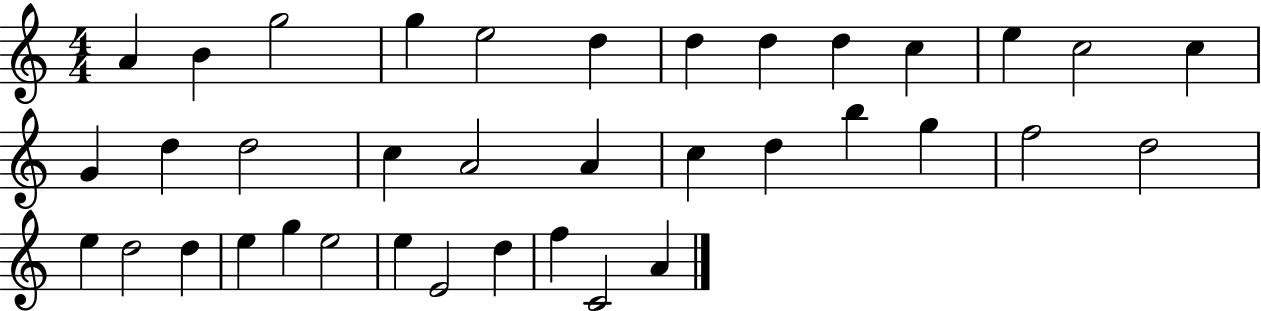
X:1
T:
M:4/4
L:1/8
K:C
A2 B2 g4 | g2 e4 d2 | d2 d2 d2 c2 | e2 c4 c2 |
G2 d2 d4 | c2 A4 A2 | c2 d2 b2 g2 | f4 d4 |
e2 d4 d2 | e2 g2 e4 | e2 E4 d2 | f2 C4 A2 |]